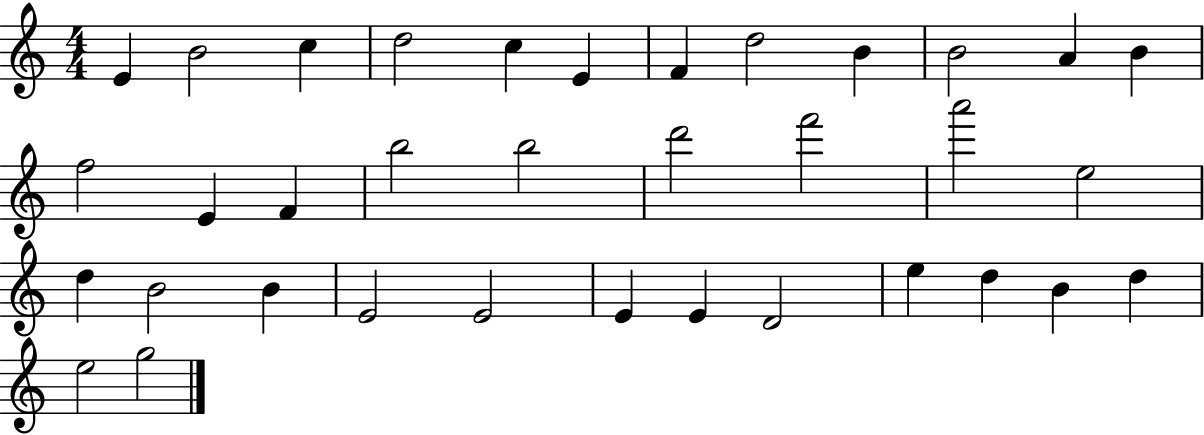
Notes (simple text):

E4/q B4/h C5/q D5/h C5/q E4/q F4/q D5/h B4/q B4/h A4/q B4/q F5/h E4/q F4/q B5/h B5/h D6/h F6/h A6/h E5/h D5/q B4/h B4/q E4/h E4/h E4/q E4/q D4/h E5/q D5/q B4/q D5/q E5/h G5/h